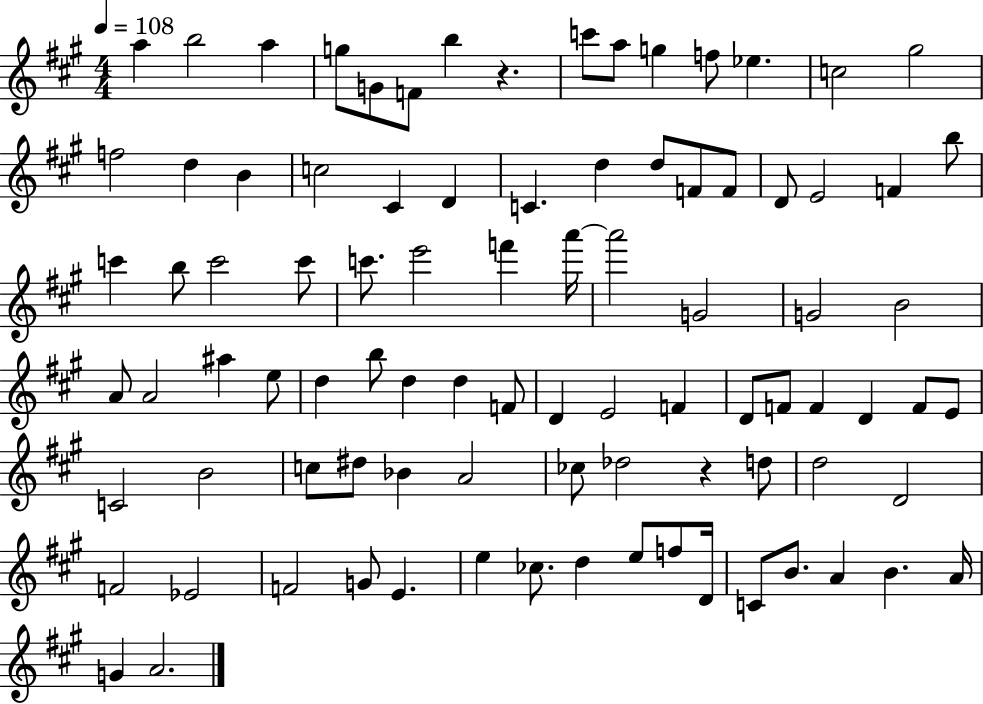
{
  \clef treble
  \numericTimeSignature
  \time 4/4
  \key a \major
  \tempo 4 = 108
  a''4 b''2 a''4 | g''8 g'8 f'8 b''4 r4. | c'''8 a''8 g''4 f''8 ees''4. | c''2 gis''2 | \break f''2 d''4 b'4 | c''2 cis'4 d'4 | c'4. d''4 d''8 f'8 f'8 | d'8 e'2 f'4 b''8 | \break c'''4 b''8 c'''2 c'''8 | c'''8. e'''2 f'''4 a'''16~ | a'''2 g'2 | g'2 b'2 | \break a'8 a'2 ais''4 e''8 | d''4 b''8 d''4 d''4 f'8 | d'4 e'2 f'4 | d'8 f'8 f'4 d'4 f'8 e'8 | \break c'2 b'2 | c''8 dis''8 bes'4 a'2 | ces''8 des''2 r4 d''8 | d''2 d'2 | \break f'2 ees'2 | f'2 g'8 e'4. | e''4 ces''8. d''4 e''8 f''8 d'16 | c'8 b'8. a'4 b'4. a'16 | \break g'4 a'2. | \bar "|."
}